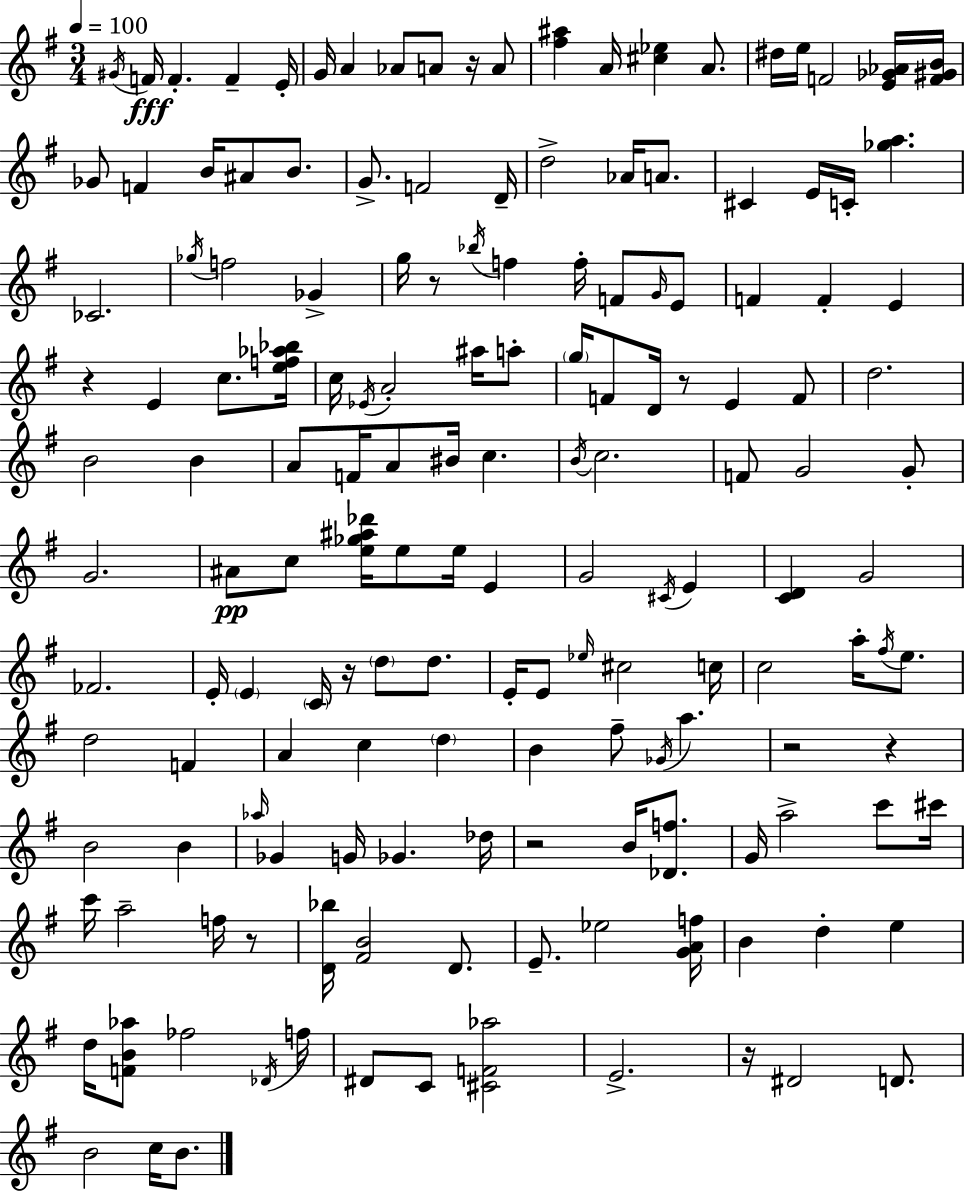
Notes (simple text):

{G#4/s} F4/s F4/q. F4/q E4/s G4/s A4/q Ab4/e A4/e R/s A4/e [F#5,A#5]/q A4/s [C#5,Eb5]/q A4/e. D#5/s E5/s F4/h [E4,Gb4,Ab4]/s [F4,G#4,B4]/s Gb4/e F4/q B4/s A#4/e B4/e. G4/e. F4/h D4/s D5/h Ab4/s A4/e. C#4/q E4/s C4/s [Gb5,A5]/q. Cb4/h. {Gb5/s} F5/h Gb4/q G5/s R/e {Bb5/s} F5/q F5/s F4/e {G4/s} E4/e F4/q F4/q E4/q R/q E4/q C5/e. [E5,F5,Ab5,Bb5]/s C5/s {Eb4/s} A4/h A#5/s A5/e G5/s F4/e D4/s R/e E4/q F4/e D5/h. B4/h B4/q A4/e F4/s A4/e B#4/s C5/q. {B4/s} C5/h. F4/e G4/h G4/e G4/h. A#4/e C5/e [E5,Gb5,A#5,Db6]/s E5/e E5/s E4/q G4/h {C#4/s} E4/q [C4,D4]/q G4/h Fb4/h. E4/s E4/q C4/s R/s D5/e D5/e. E4/s E4/e {Eb5/s} C#5/h C5/s C5/h A5/s {F#5/s} E5/e. D5/h F4/q A4/q C5/q D5/q B4/q F#5/e {Gb4/s} A5/q. R/h R/q B4/h B4/q {Ab5/s} Gb4/q G4/s Gb4/q. Db5/s R/h B4/s [Db4,F5]/e. G4/s A5/h C6/e C#6/s C6/s A5/h F5/s R/e [D4,Bb5]/s [F#4,B4]/h D4/e. E4/e. Eb5/h [G4,A4,F5]/s B4/q D5/q E5/q D5/s [F4,B4,Ab5]/e Fb5/h {Db4/s} F5/s D#4/e C4/e [C#4,F4,Ab5]/h E4/h. R/s D#4/h D4/e. B4/h C5/s B4/e.